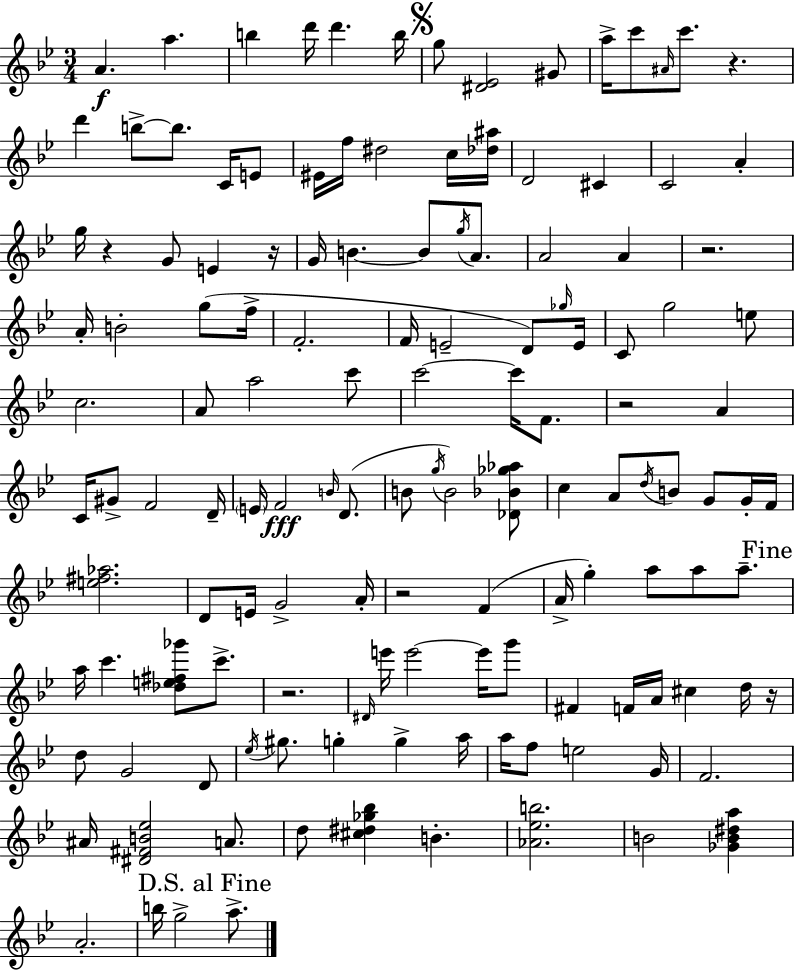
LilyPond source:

{
  \clef treble
  \numericTimeSignature
  \time 3/4
  \key g \minor
  a'4.\f a''4. | b''4 d'''16 d'''4. b''16 | \mark \markup { \musicglyph "scripts.segno" } g''8 <dis' ees'>2 gis'8 | a''16-> c'''8 \grace { ais'16 } c'''8. r4. | \break d'''4 b''8->~ b''8. c'16 e'8 | eis'16 f''16 dis''2 c''16 <des'' ais''>16 | d'2 cis'4 | c'2 a'4-. | \break g''16 r4 g'8 e'4 r16 | g'16 b'4.~ b'8 \acciaccatura { g''16 } a'8. | a'2 a'4 | r2. | \break a'16-. b'2-. g''8( f''16-> | f'2.-. | f'16 e'2-- d'8) \grace { ges''16 } e'16 | c'8 g''2 e''8 | \break c''2. | a'8 a''2 c'''8 | c'''2~ c'''16 f'8. | r2 a'4 | \break c'16 gis'8-> f'2 d'16-- | \parenthesize e'16 f'2\fff \grace { b'16 }( d'8. | b'8 \acciaccatura { g''16 }) b'2 <des' bes' ges'' aes''>8 | c''4 a'8 \acciaccatura { d''16 } b'8 g'8 g'16-. f'16 | \break <e'' fis'' aes''>2. | d'8 e'16 g'2-> a'16-. | r2 f'4( | a'16-> g''4-.) a''8 a''8 a''8.-- | \break \once \override Score.RehearsalMark.break-visibility = #begin-of-line-invisible \once \override Score.RehearsalMark.self-alignment-X = #RIGHT \mark "Fine" a''16 c'''4. <des'' e'' fis'' ges'''>8 c'''8.-> | r2. | \grace { dis'16 } e'''16 e'''2~ e'''16 g'''8 | fis'4 f'16 a'16 cis''4 d''16 r16 | \break d''8 g'2 d'8 | \acciaccatura { ees''16 } gis''8. g''4-. g''4-> a''16 | a''16 f''8 e''2 g'16 | f'2. | \break ais'16 <dis' fis' b' ees''>2 a'8. | d''8 <cis'' dis'' ges'' bes''>4 b'4.-. | <aes' ees'' b''>2. | b'2 <ges' b' dis'' a''>4 | \break a'2.-. | b''16 g''2-> a''8.-> | \once \override Score.RehearsalMark.break-visibility = #begin-of-line-invisible \once \override Score.RehearsalMark.self-alignment-X = #RIGHT \mark "D.S. al Fine" \bar "|."
}